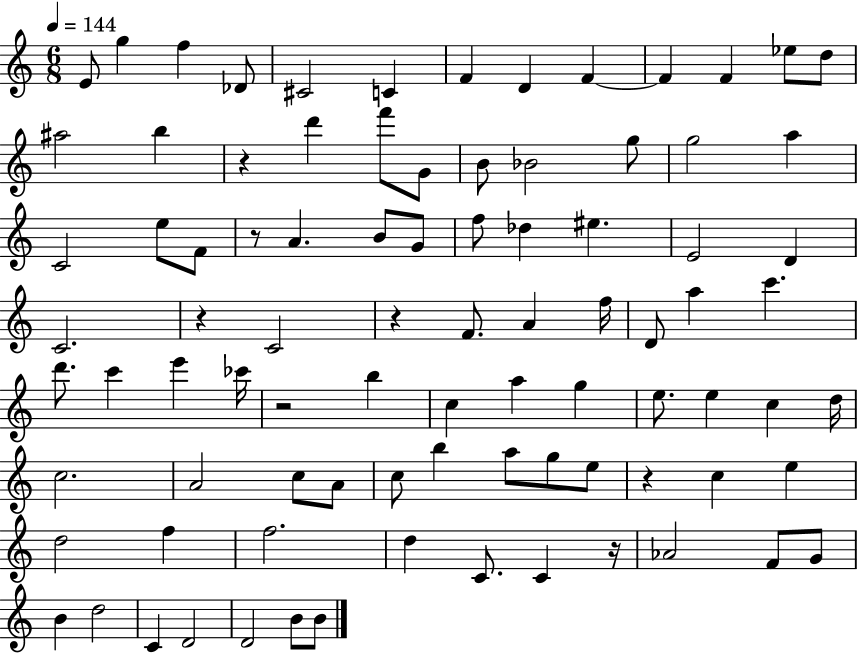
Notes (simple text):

E4/e G5/q F5/q Db4/e C#4/h C4/q F4/q D4/q F4/q F4/q F4/q Eb5/e D5/e A#5/h B5/q R/q D6/q F6/e G4/e B4/e Bb4/h G5/e G5/h A5/q C4/h E5/e F4/e R/e A4/q. B4/e G4/e F5/e Db5/q E#5/q. E4/h D4/q C4/h. R/q C4/h R/q F4/e. A4/q F5/s D4/e A5/q C6/q. D6/e. C6/q E6/q Cb6/s R/h B5/q C5/q A5/q G5/q E5/e. E5/q C5/q D5/s C5/h. A4/h C5/e A4/e C5/e B5/q A5/e G5/e E5/e R/q C5/q E5/q D5/h F5/q F5/h. D5/q C4/e. C4/q R/s Ab4/h F4/e G4/e B4/q D5/h C4/q D4/h D4/h B4/e B4/e